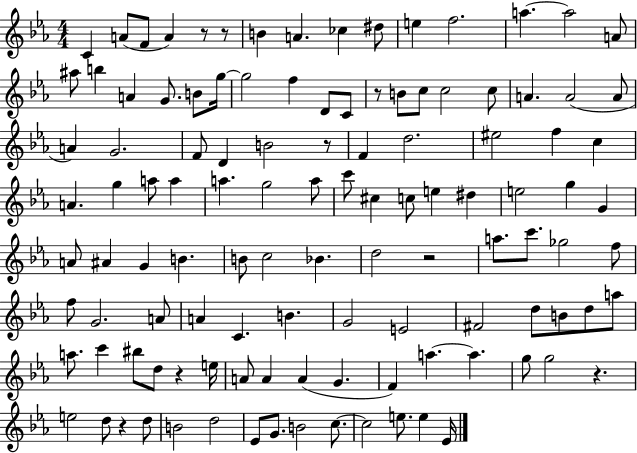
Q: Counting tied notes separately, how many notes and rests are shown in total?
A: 115